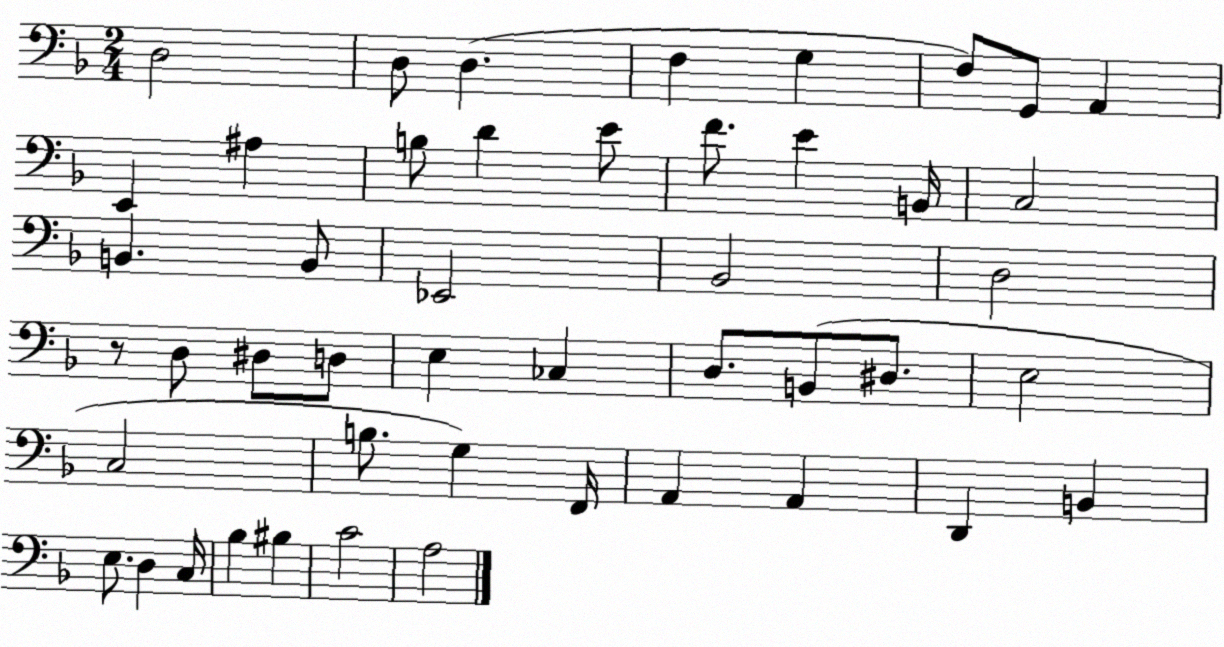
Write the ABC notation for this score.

X:1
T:
M:2/4
L:1/8
K:F clef=bass
D,4 | D, (D,3 | F,2 G,2 | F,) G,, A,,2 |
E,,2 ^A,2 | =B, D2 E | F3/2 E2 =B,,/2 | C,4 |
=B,,3 =B,, | _E,,4 | B,,4 | D,4 |
z D, ^D, =D, | E,2 _C,2 | D,3/2 (=B,, ^D,3/2 | E,4 |
C,4 | =B,3/2 G,2) F,,/2 | A,,2 A,,2 | D,,2 =B,,2 |
E,3/2 D,2 C,/2 | B,2 ^B,2 | C4 | A,4 |]